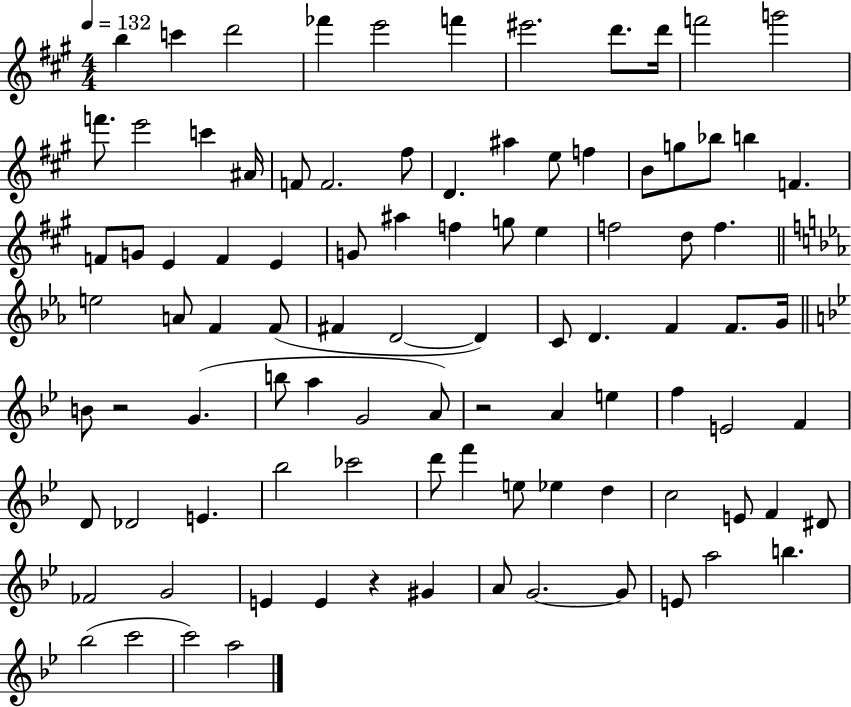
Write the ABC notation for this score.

X:1
T:
M:4/4
L:1/8
Q:1/4=132
K:A
b2 =c'2 d'4 | _f'2 e'4 =f'2 | ^e'6 d'3/2 d'/2 | =f'4 =g'4 |
=f'3/2 e'4 =c'2 ^A/2 | =F =F6 ^f | D3 ^a2 e =f2 | B =g _b =b2 =F3 |
=F =G E2 =F2 E2 | =G ^a2 =f2 =g e2 | =f4 d =f3 ||
K:Eb
=e4 =A F2 (F | ^F2 D4- D2) | C D3 F2 F3/2 G/2 ||
K:Bb
=B z4 (G3 | =b a2 G4 A) | z4 A2 =e2 | f2 =E4 F2 |
D _D4 =E3 | b4 _c'4 | d' f'2 =e _e2 d2 | c4 =E F2 ^D |
_F4 G4 | =E2 =E2 z2 ^G2 | A G6- G | =E a4 =b3 |
(b4 c'4 | c'4) a4 |]